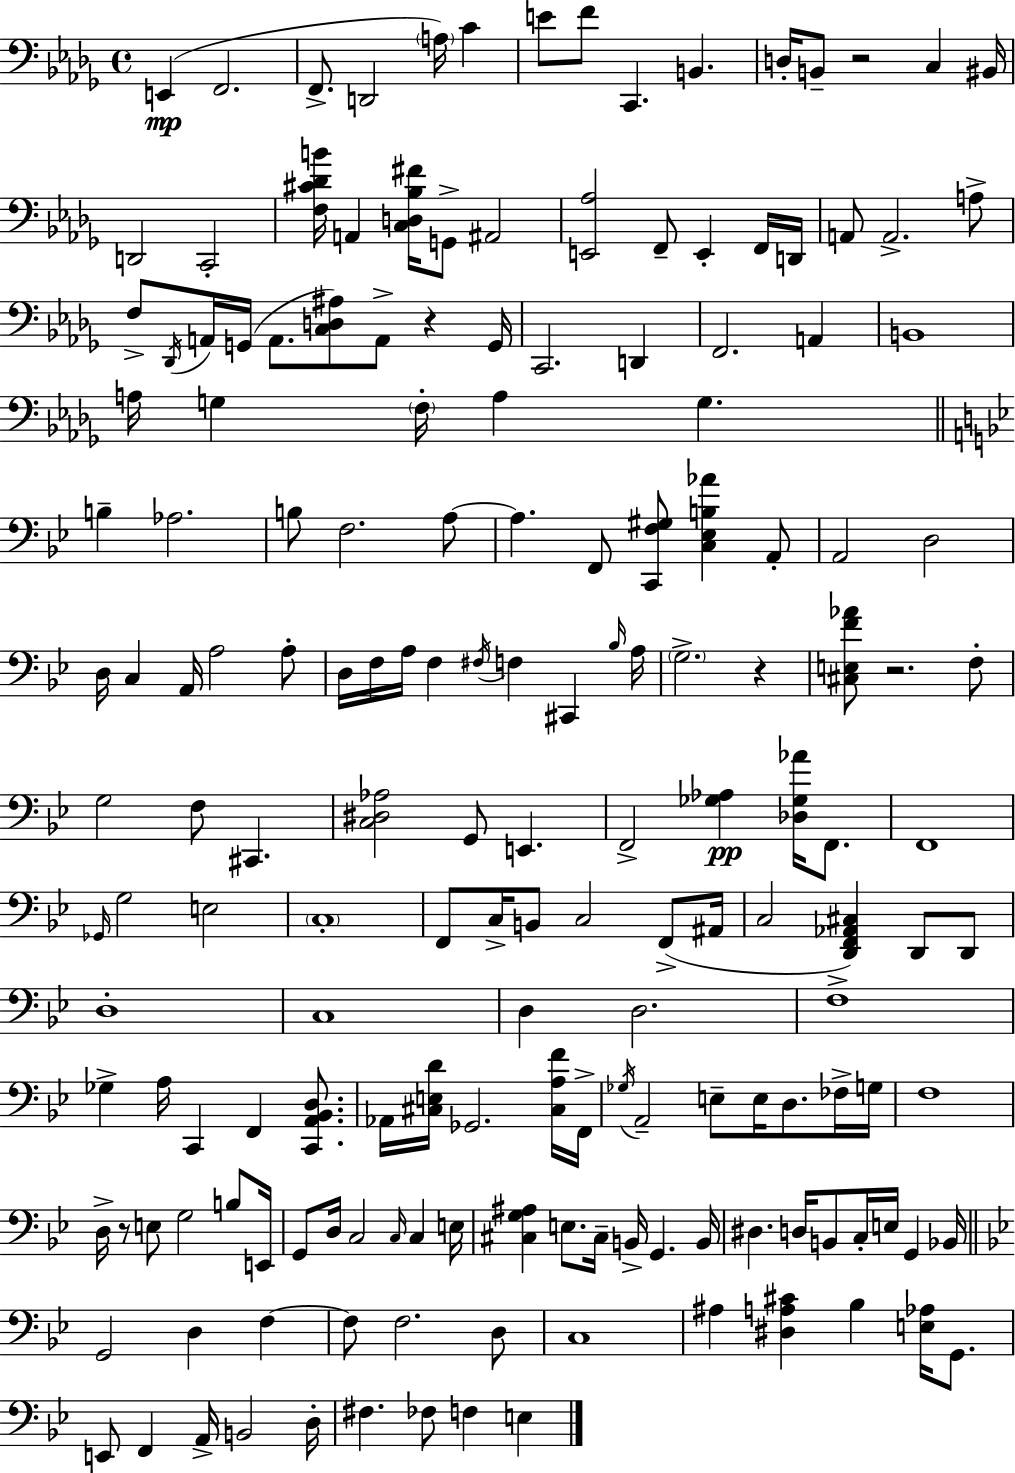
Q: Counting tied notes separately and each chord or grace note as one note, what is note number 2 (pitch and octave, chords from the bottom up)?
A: F2